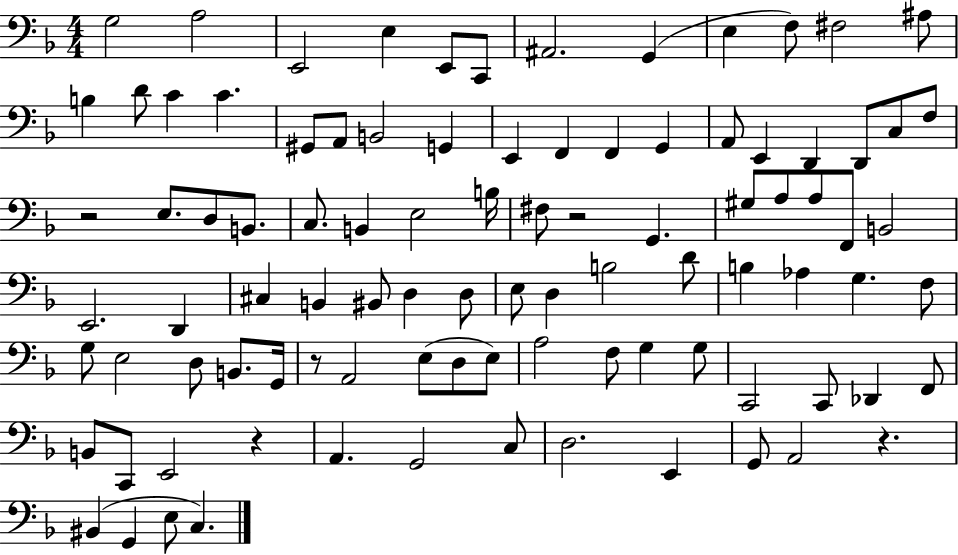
X:1
T:
M:4/4
L:1/8
K:F clef=bass
G,4 A,4 | E,,4 E,2 E,, C,, | ^A,,6 (G,,2 | E,2 F,) ^F,4 ^A, |
=B,2 D C2 C3 | ^G,, A,, =B,,4 =G,,2 | E,,2 F,,2 F,,2 G,,2 | A,, E,,2 D,,2 D,, C, F, |
z4 E,3/2 D, =B,,3/2 | C,3/2 =B,,2 E,4 =B,/2 | ^F, z4 G,,3 | ^G, A, A, F,, =B,,4 |
E,,6 D,,2 | ^C,2 =B,,2 ^B,, D,2 D, | E, D,2 =B,4 D | =B,2 _A,2 G,3 F, |
G, E,4 D, =B,,3/2 G,,/2 | z A,,4 (E, D, E,) | A,4 F, G,2 G, | C,,4 C,, _D,,2 F,, |
=B,, C,, E,,4 z2 | A,,3 G,,4 C, | D,6 E,,2 | G,, A,,4 z3 |
(^B,,2 G,,2 E, C,3) |]